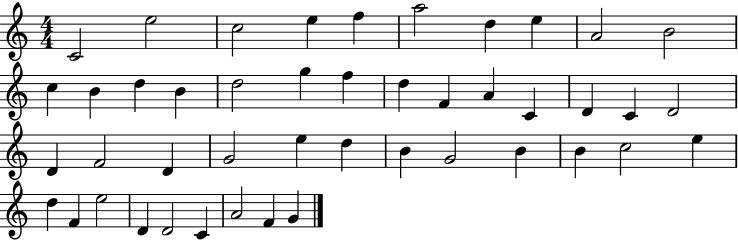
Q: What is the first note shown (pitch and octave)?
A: C4